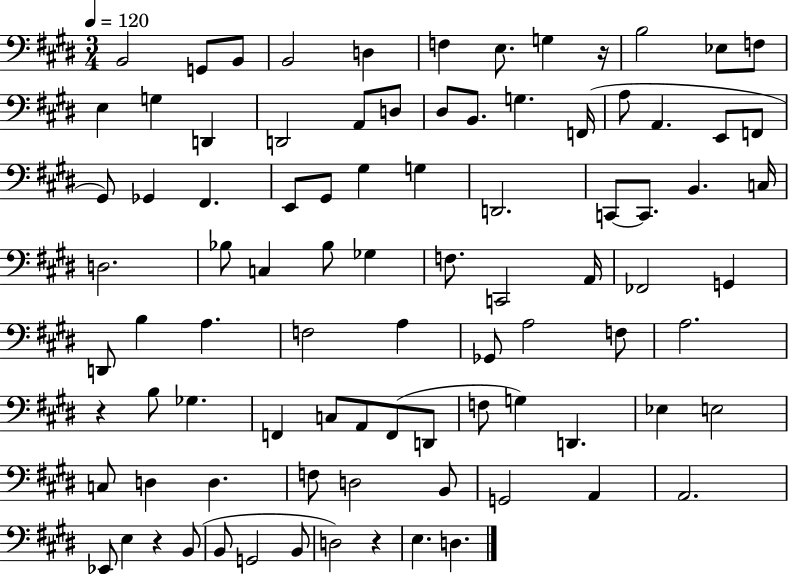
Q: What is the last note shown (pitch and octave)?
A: D3